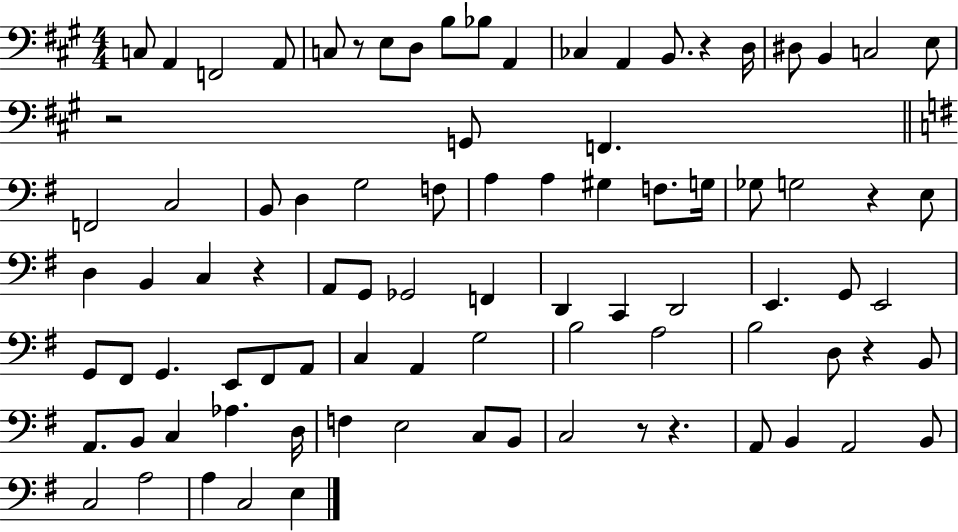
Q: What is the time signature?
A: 4/4